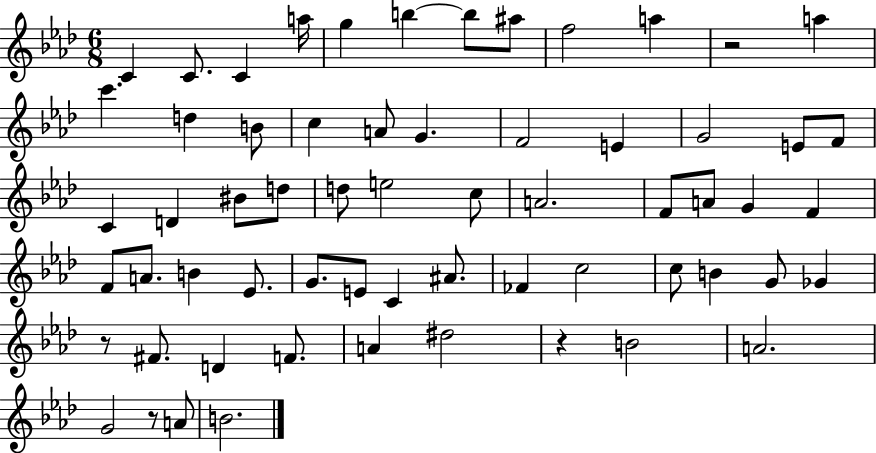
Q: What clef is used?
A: treble